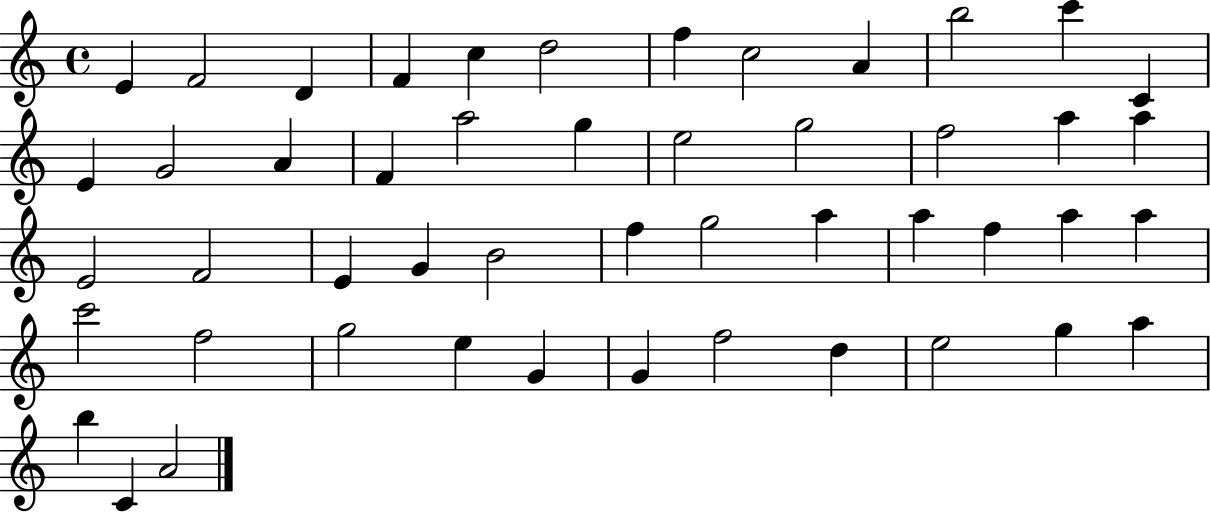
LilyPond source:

{
  \clef treble
  \time 4/4
  \defaultTimeSignature
  \key c \major
  e'4 f'2 d'4 | f'4 c''4 d''2 | f''4 c''2 a'4 | b''2 c'''4 c'4 | \break e'4 g'2 a'4 | f'4 a''2 g''4 | e''2 g''2 | f''2 a''4 a''4 | \break e'2 f'2 | e'4 g'4 b'2 | f''4 g''2 a''4 | a''4 f''4 a''4 a''4 | \break c'''2 f''2 | g''2 e''4 g'4 | g'4 f''2 d''4 | e''2 g''4 a''4 | \break b''4 c'4 a'2 | \bar "|."
}